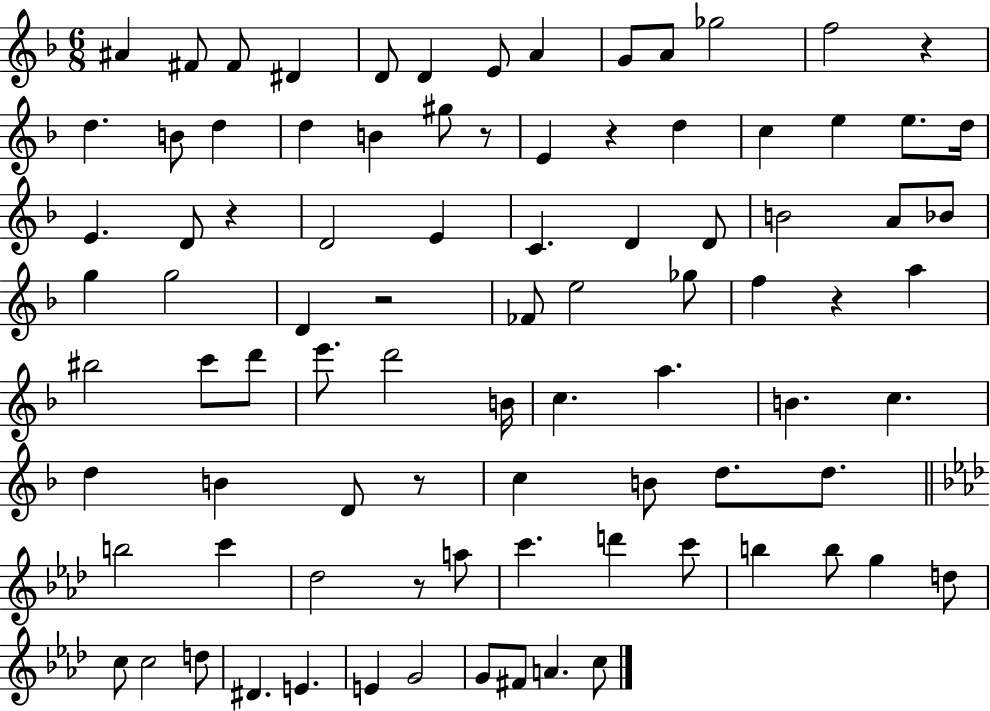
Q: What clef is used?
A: treble